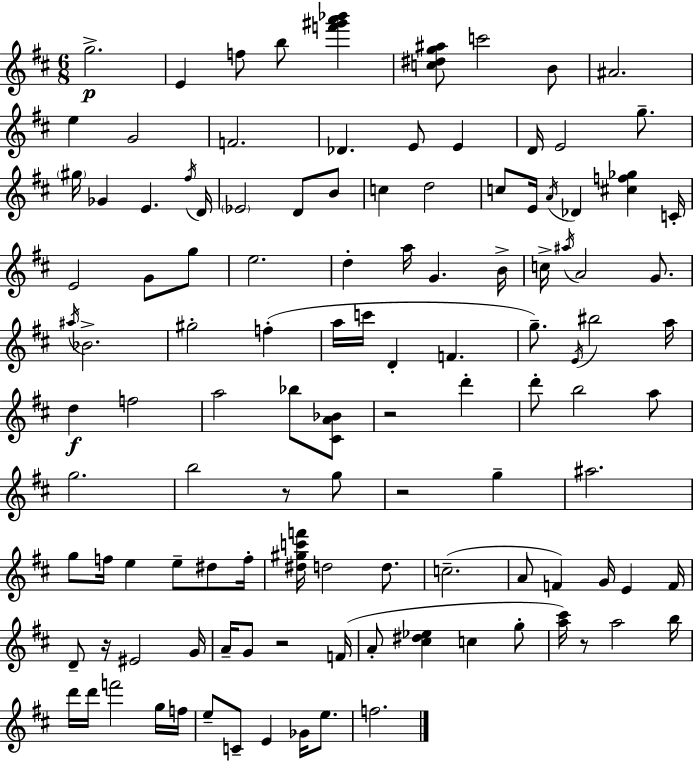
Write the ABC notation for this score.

X:1
T:
M:6/8
L:1/8
K:D
!p!!accent!g6 | E2 =f b [=f'^g'a'_b']2 | [=c^dg^a] =c'4 B | ^A6 |
e2 G4 | =F6 | _D3 E E2 | D/2 E4 !tenuto!g3/2 |
^g/2 _G2 E3 {/f/2} D/2 | _E4 D B | =c2 d4 | =c E/2 {/A/2} _D2 [^c=f_g]2 .=C/2 |
E4 G g | e6 | .d2 a/2 G3 !accent!B/2 | !accent!=c/2 {/^a/2} =A4 G3/2 |
{/^a/2} !accent!_B6 | .^g4 (.=f2 | a/2 =c'/2 .D2 =F3 | !tenuto!g3/2) {/E/2} ^b4 a/2 |
!f!d2 =f4 | a4 _b [CA_B] | z4 .d'2 | .d' b4 a |
g6 | b4 z g | z4 !tenuto!g2 | ^a6 |
g =f/2 e2 !tenuto!e ^d .=f/2 | [^d^g=c'=f']/2 =d4 =d3/2 | (!tenuto!=c6 | A =F2) G/2 E2 =F/2 |
!tenuto!D z/2 ^E4 G/2 | !tenuto!A/2 G z4 (=F/2 | .A [c^d_e]2 =c2 .g | [ac']/2) z a4 b/2 |
d'/2 d'/2 =f'4 g/2 =f/2 | !tenuto!e !tenuto!=C E2 _G/2 e3/2 | =f6 |]